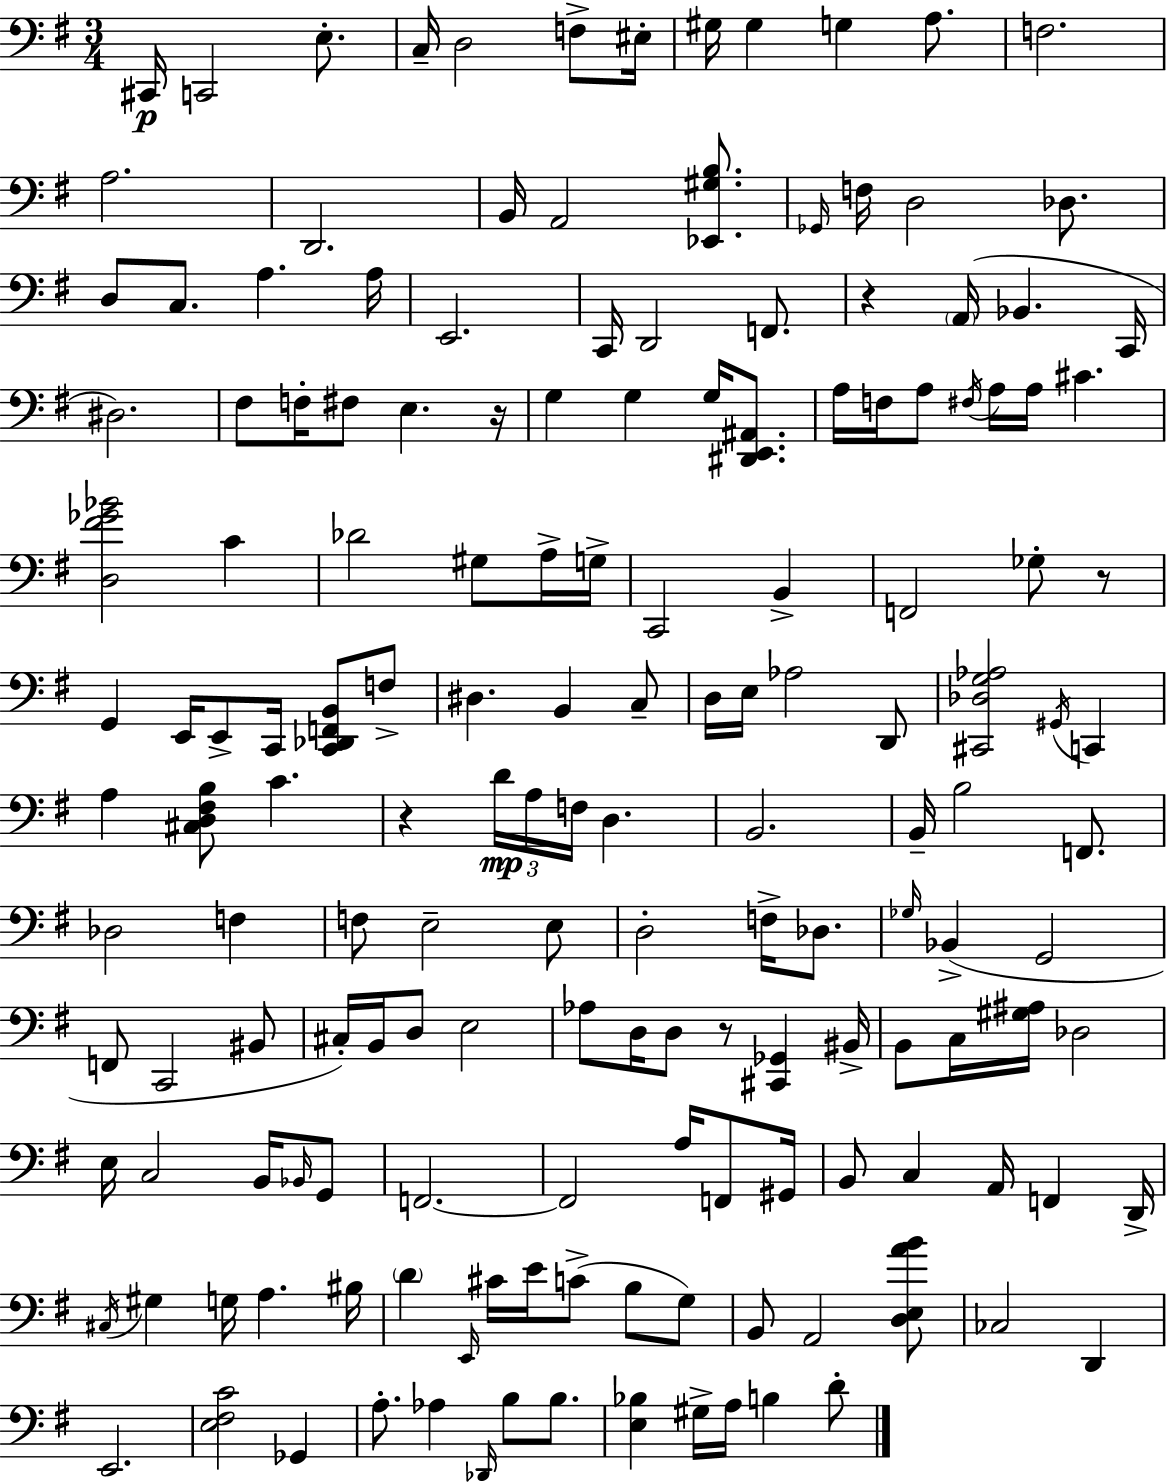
X:1
T:
M:3/4
L:1/8
K:G clef=bass
!p!^C,,/2 =C,,4 .E,3/2 | !tenuto!C,/2 D,4 !accent!=F, .^E,/2 | ^G,/2 ^G,2 =G,2 A,3/2 | =F,6 |
A,6 | D,,6 | B,,/2 A,,4 [_E,,^G,B,]3/2 | {_G,,/2} =F,/2 D,4 _D,3/2 |
D, C,3/2 A,3 A,/2 | E,,6 | C,,/2 D,,4 =F,,3/2 | z2 (A,,/2 _B,,3 C,,/2 |
^D,6) | F, .=F,/2 ^F, E,3 z/2 | G,2 G,2 G,/2 [^D,,E,,^A,,]3/2 | A,/2 =F,/2 A, {/^F,/2} A,/2 A,/2 ^C3 |
[D,F_G_B]4 C2 | _D4 ^G, !accent!A,/2 !accent!=G,/2 | C,,4 !accent!B,,2 | =F,,4 ._G, z |
G,,2 E,,/2 !accent!E,, C,,/2 [C,,_D,,=F,,B,,] !accent!=F, | ^D,3 B,,2 !tenuto!C, | D,/2 E,/2 _A,4 D,, | [^C,,_D,G,_A,]4 {/^G,,/2} =C,,2 |
A,2 [^C,D,F,B,] =C3 | z2 (3!mp!D/2 A,/2 =F,/2 D,3 | B,,6 | !tenuto!B,,/2 B,4 =F,,3/2 |
_D,4 =F,2 | =F, !tenuto!E,4 E, | .D,4 !accent!=F,/2 _D,3/2 | {_G,/2} (!accent!_B,,2 =G,,4 |
=F,, C,,4 ^B,, | .^C,/2) B,,/2 D, E,4 | _A, D,/2 D, z [^C,,_G,,]2 !accent!^B,,/2 | B,, C,/2 [^G,^A,]/2 _D,4 |
E,/2 C,4 B,,/2 {_B,,/2} G,, | =F,,6- | =F,,4 A,/2 =F,, ^G,,/2 | B,, C,2 A,,/2 =F,,2 !accent!D,,/2 |
{/^C,/2} ^G,2 =G,/2 A,3 ^B,/2 | D2 {E,,/2} ^C/2 E/2 (!accent!=C B, G,) | B,, A,,4 [D,E,AB] | _C,4 D,,2 |
E,,6 | [E,F,C]4 _G,,2 | .A,3/2 _A,2 {_D,,/2} B, B,3/2 | [E,_B,]2 !accent!^G,/2 A,/2 =B,2 .D |]